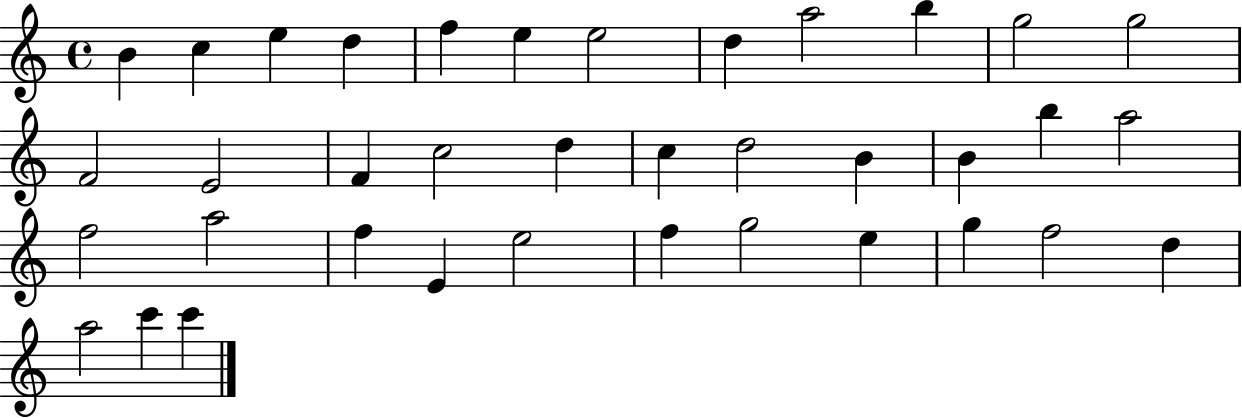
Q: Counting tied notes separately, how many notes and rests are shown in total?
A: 37